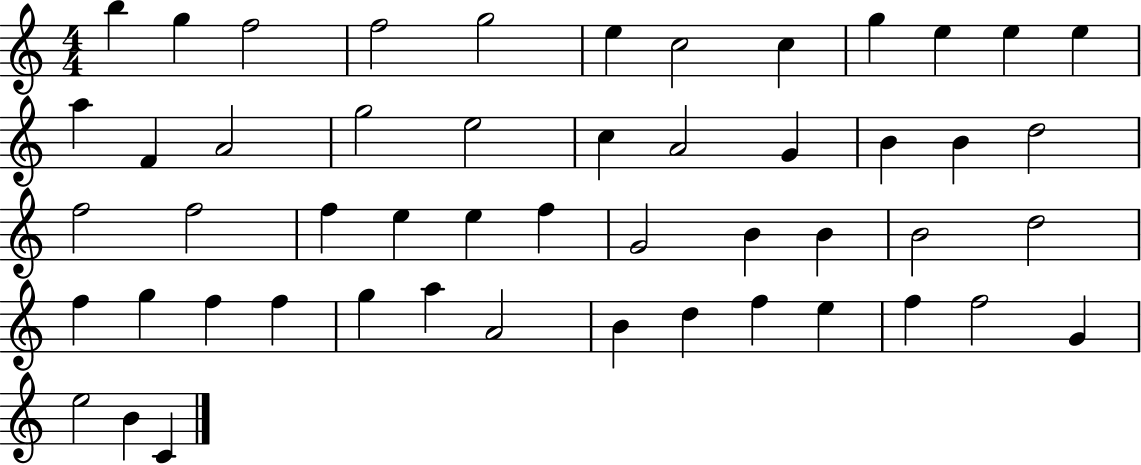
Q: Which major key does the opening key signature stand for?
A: C major